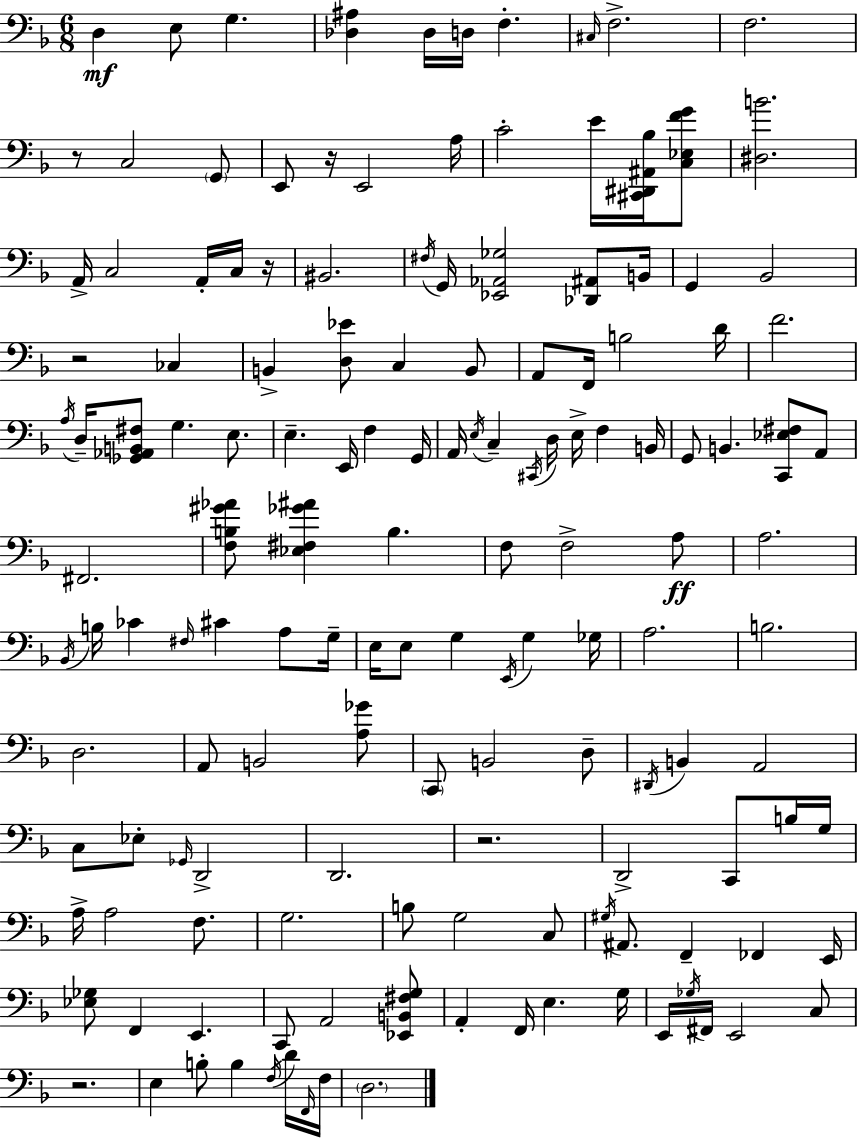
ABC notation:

X:1
T:
M:6/8
L:1/8
K:Dm clef=bass
!mf!D,2 E, G,3 | [_D,^A,]2 _D,/2 =D,/2 .F,3 | {^C,/2} !accent!F,6 | F,6 |
z C,4 G,, | E,, z/2 E,,4 A,/2 | .C4 E/2 [^C,,^D,,^A,,B,]/2 [=C,_E,FG] | [^D,=B]6 |
!accent!A,,/2 C,4 .A,,/2 C,/2 z/2 | ^B,,6 | {/^F,/2} G,,/2 [_E,,_A,,_G,]4 [_D,,^A,,] =B,,/2 | G,,2 B,,4 |
z4 _C,2 | !accent!=B,,2 [D,_E] C,2 =B,, | A,, F,,/2 =B,4 D/2 | F6 |
{/A,/2} !tenuto!D,/2 [_G,,_A,,=B,,^F,] =G,3 E,3/2 | !tenuto!E,3 E,,/2 F,2 G,,/2 | A,,/2 {/E,/2} !tenuto!C,2 {/^C,,/2} D,/2 !accent!E,/2 F,2 =B,,/2 | G,, =B,,3 [C,,_E,^F,] A,, |
^F,,6 | [F,=B,^G_A] [_E,^F,_G^A]2 =B,3 | F, !accent!F,4 !ff!A, | A,6 |
{/B,,/2} =B,/2 _C2 {^F,/2} ^C2 A, !tenuto!G,/2 | E,/2 E, G,2 {/E,,/2} G,2 _G,/2 | A,6 | =B,6 |
D,6 | A,, =B,,4 [A,_G] | C,, =B,,4 !tenuto!D, | {/^D,,/2} =B,,2 A,,4 |
C, ._E, {_G,,/2} !accent!D,,4 | D,,6 | z6 | !accent!D,,4 C,, =B,/2 G,/2 |
!accent!A,/2 A,4 F,3/2 | G,6 | =B, G,4 C, | {/^G,/2} ^A,,3/2 !tenuto!F,,2 _F,,2 E,,/2 |
[_E,_G,] F,,2 =E,,3 | C,, A,,4 [_E,,=B,,^F,G,] | .A,,2 F,,/2 E,3 G,/2 | E,,/2 {/_G,/2} ^F,,/2 E,,4 C, |
z6 | E,2 .=B, =B,2 {/F,/2} D/2 {F,,/2} F,/2 | D,6 |]